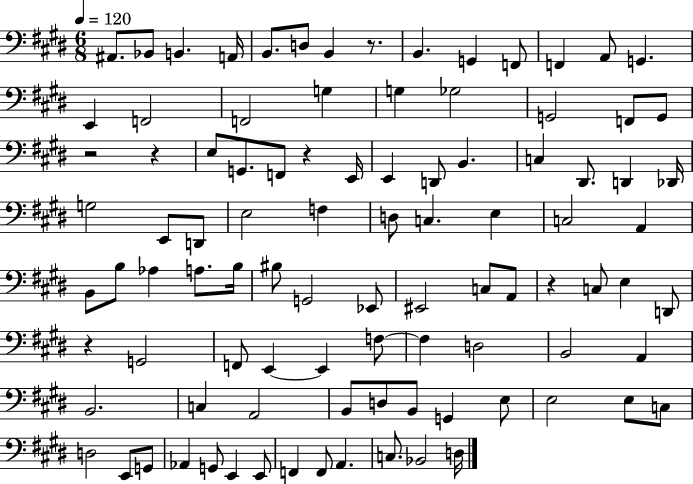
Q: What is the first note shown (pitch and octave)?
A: A#2